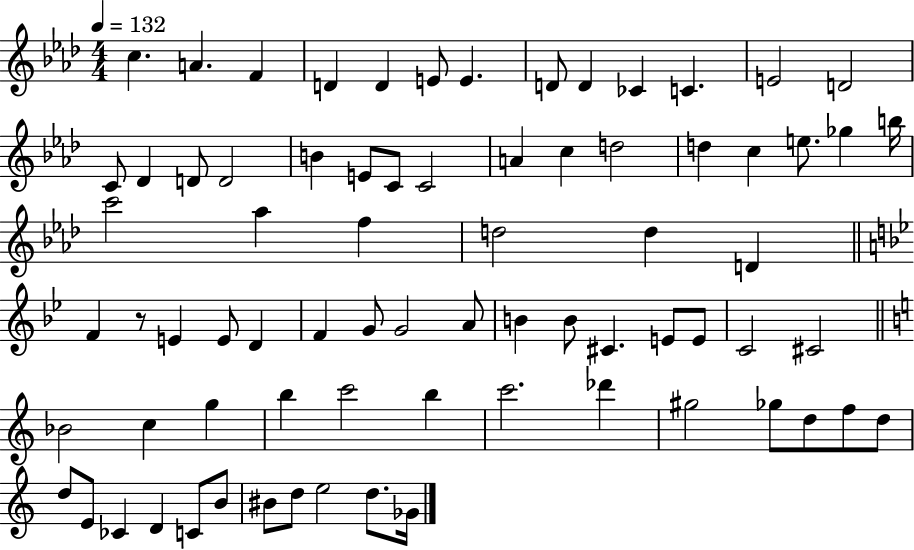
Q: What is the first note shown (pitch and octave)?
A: C5